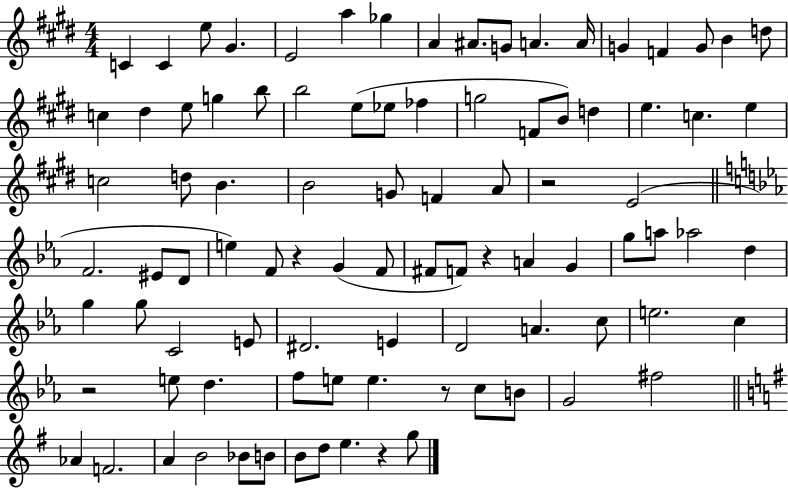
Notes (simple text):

C4/q C4/q E5/e G#4/q. E4/h A5/q Gb5/q A4/q A#4/e. G4/e A4/q. A4/s G4/q F4/q G4/e B4/q D5/e C5/q D#5/q E5/e G5/q B5/e B5/h E5/e Eb5/e Fb5/q G5/h F4/e B4/e D5/q E5/q. C5/q. E5/q C5/h D5/e B4/q. B4/h G4/e F4/q A4/e R/h E4/h F4/h. E#4/e D4/e E5/q F4/e R/q G4/q F4/e F#4/e F4/e R/q A4/q G4/q G5/e A5/e Ab5/h D5/q G5/q G5/e C4/h E4/e D#4/h. E4/q D4/h A4/q. C5/e E5/h. C5/q R/h E5/e D5/q. F5/e E5/e E5/q. R/e C5/e B4/e G4/h F#5/h Ab4/q F4/h. A4/q B4/h Bb4/e B4/e B4/e D5/e E5/q. R/q G5/e